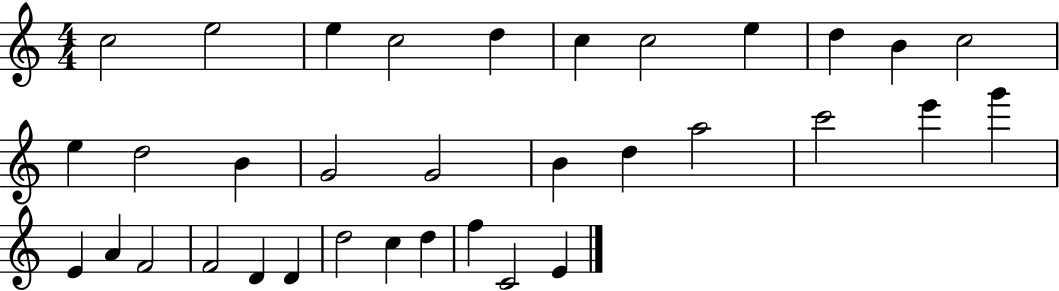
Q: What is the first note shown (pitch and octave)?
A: C5